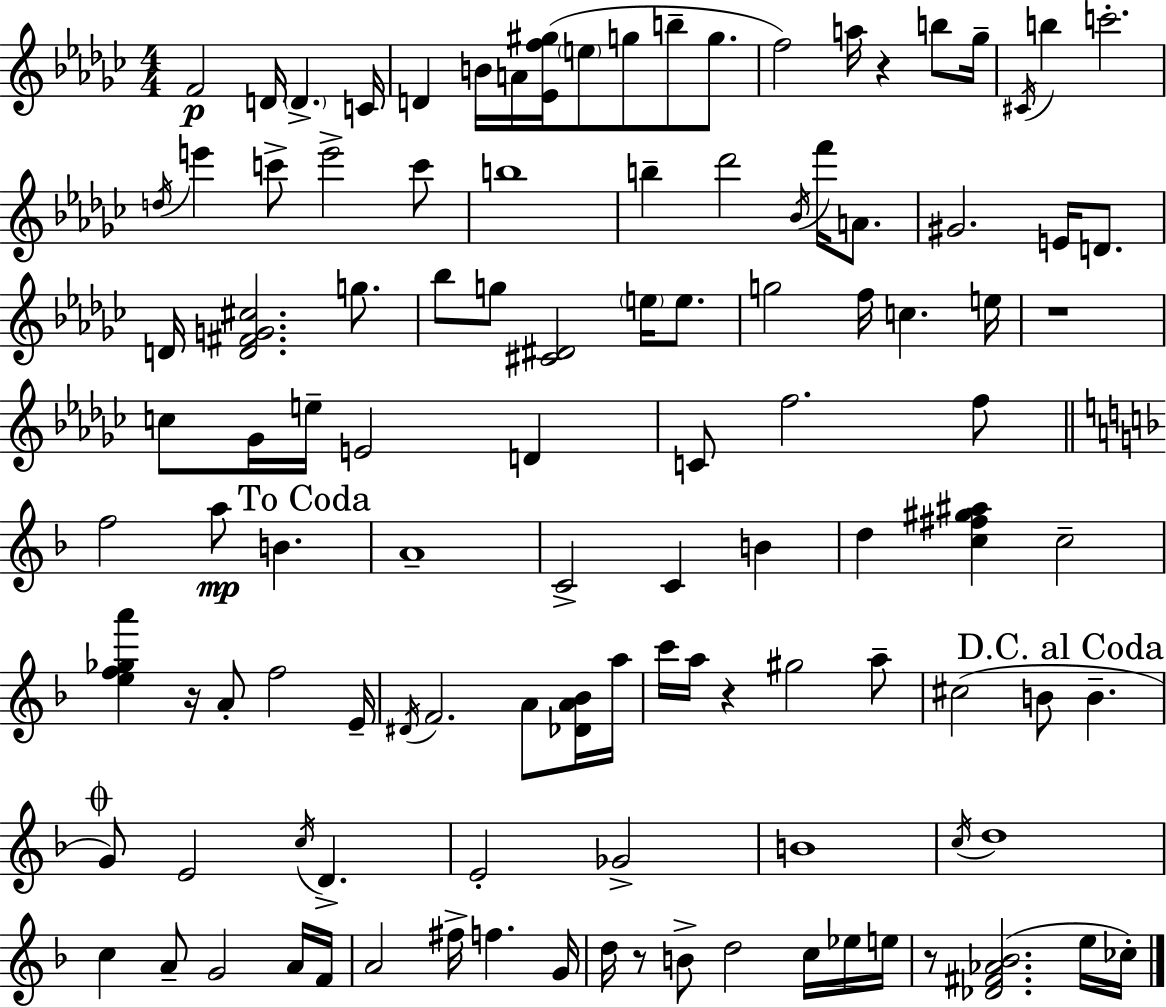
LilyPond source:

{
  \clef treble
  \numericTimeSignature
  \time 4/4
  \key ees \minor
  f'2\p d'16 \parenthesize d'4.-> c'16 | d'4 b'16 a'16 <ees' f'' gis''>16( \parenthesize e''8 g''8 b''8-- g''8. | f''2) a''16 r4 b''8 ges''16-- | \acciaccatura { cis'16 } b''4 c'''2.-. | \break \acciaccatura { d''16 } e'''4 c'''8-> e'''2-> c'''8 | b''1 | b''4-- des'''2 \acciaccatura { bes'16 } f'''16 a'8. | gis'2. e'16 d'8. | \break d'16 <d' fis' g' cis''>2. g''8. | bes''8 g''8 <cis' dis'>2 \parenthesize e''16 e''8. | g''2 f''16 c''4. e''16 | r1 | \break c''8 ges'16 e''16-- e'2 d'4 | c'8 f''2. f''8 | \bar "||" \break \key d \minor f''2 a''8\mp b'4. | \once \override Score.RehearsalMark.break-visibility = #begin-of-line-invisible \once \override Score.RehearsalMark.self-alignment-X = #RIGHT \mark "To Coda" a'1-- | c'2-> c'4 b'4 | d''4 <c'' fis'' gis'' ais''>4 c''2-- | \break <e'' f'' ges'' a'''>4 r16 a'8-. f''2 e'16-- | \acciaccatura { dis'16 } f'2. a'8 <des' a' bes'>16 a''16 | c'''16 a''16 r4 gis''2 a''8-- | cis''2( b'8 b'4.-- | \break \once \override Score.RehearsalMark.break-visibility = #begin-of-line-invisible \once \override Score.RehearsalMark.self-alignment-X = #RIGHT \mark "D.C. al Coda" <>^\markup { \musicglyph "scripts.coda" } g'8) e'2 \acciaccatura { c''16 } d'4.-> | e'2-. ges'2-> | b'1 | \acciaccatura { c''16 } d''1 | \break c''4 a'8-- g'2 a'16 f'16 | a'2 fis''16-> f''4. g'16 | d''16 r8 b'8-> d''2 c''16 ees''16 e''16 | r8 <des' fis' aes' bes'>2.( e''16 ces''16-.) | \break \bar "|."
}